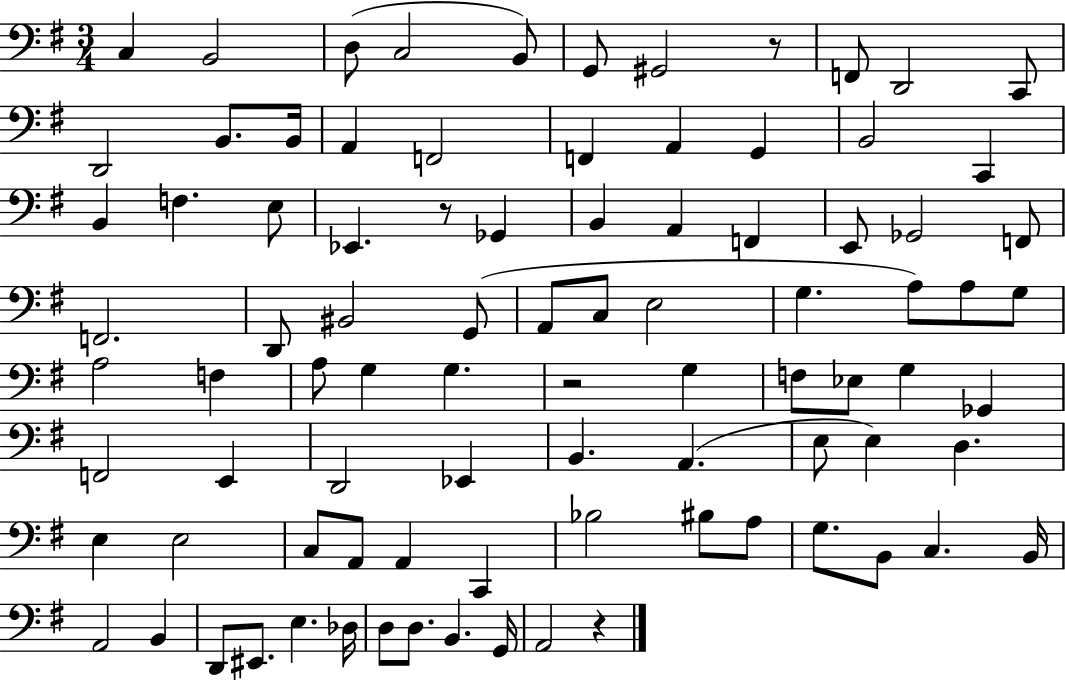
C3/q B2/h D3/e C3/h B2/e G2/e G#2/h R/e F2/e D2/h C2/e D2/h B2/e. B2/s A2/q F2/h F2/q A2/q G2/q B2/h C2/q B2/q F3/q. E3/e Eb2/q. R/e Gb2/q B2/q A2/q F2/q E2/e Gb2/h F2/e F2/h. D2/e B#2/h G2/e A2/e C3/e E3/h G3/q. A3/e A3/e G3/e A3/h F3/q A3/e G3/q G3/q. R/h G3/q F3/e Eb3/e G3/q Gb2/q F2/h E2/q D2/h Eb2/q B2/q. A2/q. E3/e E3/q D3/q. E3/q E3/h C3/e A2/e A2/q C2/q Bb3/h B#3/e A3/e G3/e. B2/e C3/q. B2/s A2/h B2/q D2/e E#2/e. E3/q. Db3/s D3/e D3/e. B2/q. G2/s A2/h R/q